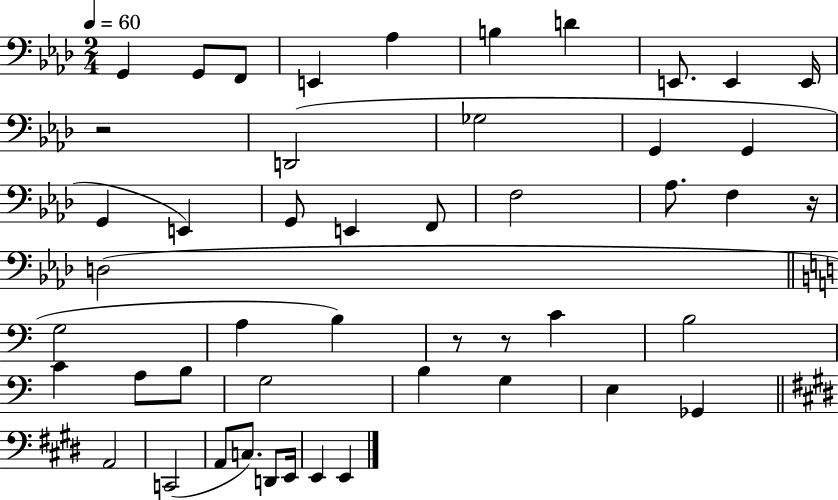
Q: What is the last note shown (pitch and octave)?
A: E2